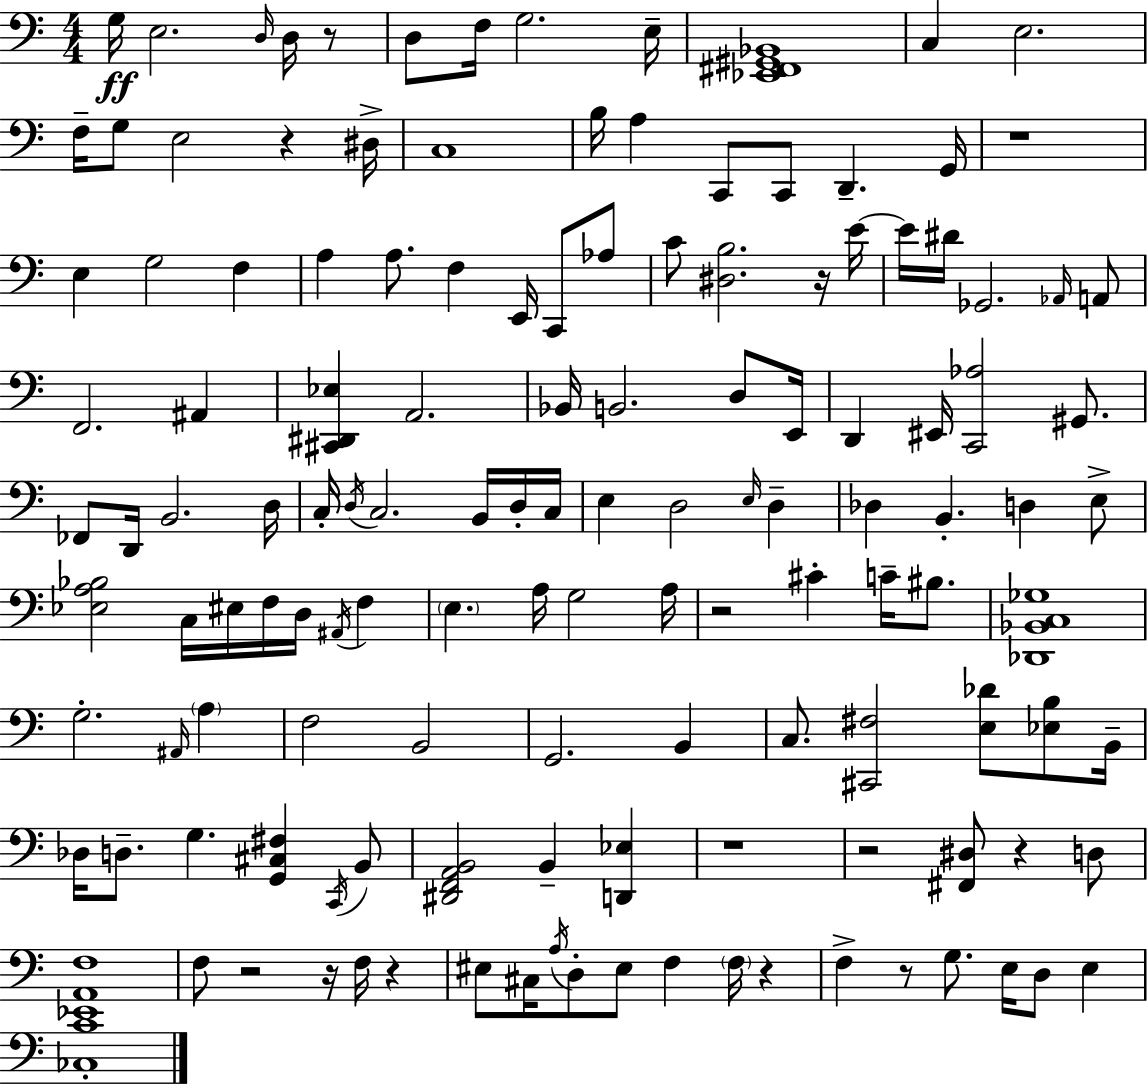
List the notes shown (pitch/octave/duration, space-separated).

G3/s E3/h. {D3/s} D3/s R/e D3/e F3/s G3/h. E3/s [Eb2,F#2,G#2,Bb2]/w C3/q E3/h. F3/s G3/e E3/h R/q D#3/s C3/w B3/s A3/q C2/e C2/e D2/q. G2/s R/w E3/q G3/h F3/q A3/q A3/e. F3/q E2/s C2/e Ab3/e C4/e [D#3,B3]/h. R/s E4/s E4/s D#4/s Gb2/h. {Ab2/s} A2/e F2/h. A#2/q [C#2,D#2,Eb3]/q A2/h. Bb2/s B2/h. D3/e E2/s D2/q E#2/s [C2,Ab3]/h G#2/e. Fb2/e D2/s B2/h. D3/s C3/s {D3/s} C3/h. B2/s D3/s C3/s E3/q D3/h {E3/s} D3/q Db3/q B2/q. D3/q E3/e [Eb3,A3,Bb3]/h C3/s E#3/s F3/s D3/s {A#2/s} F3/q E3/q. A3/s G3/h A3/s R/h C#4/q C4/s B#3/e. [Db2,Bb2,C3,Gb3]/w G3/h. {A#2/s} A3/q F3/h B2/h G2/h. B2/q C3/e. [C#2,F#3]/h [E3,Db4]/e [Eb3,B3]/e B2/s Db3/s D3/e. G3/q. [G2,C#3,F#3]/q {C2/s} B2/e [D#2,F2,A2,B2]/h B2/q [D2,Eb3]/q R/w R/h [F#2,D#3]/e R/q D3/e [C2,Eb2,A2,F3]/w F3/e R/h R/s F3/s R/q E#3/e C#3/s {A3/s} D3/e E#3/e F3/q F3/s R/q F3/q R/e G3/e. E3/s D3/e E3/q Cb3/w